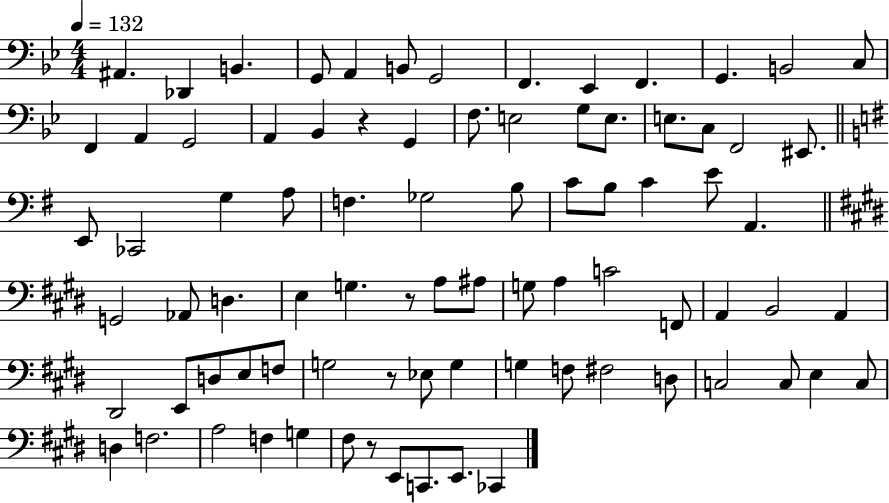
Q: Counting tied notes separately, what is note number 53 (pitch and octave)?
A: A2